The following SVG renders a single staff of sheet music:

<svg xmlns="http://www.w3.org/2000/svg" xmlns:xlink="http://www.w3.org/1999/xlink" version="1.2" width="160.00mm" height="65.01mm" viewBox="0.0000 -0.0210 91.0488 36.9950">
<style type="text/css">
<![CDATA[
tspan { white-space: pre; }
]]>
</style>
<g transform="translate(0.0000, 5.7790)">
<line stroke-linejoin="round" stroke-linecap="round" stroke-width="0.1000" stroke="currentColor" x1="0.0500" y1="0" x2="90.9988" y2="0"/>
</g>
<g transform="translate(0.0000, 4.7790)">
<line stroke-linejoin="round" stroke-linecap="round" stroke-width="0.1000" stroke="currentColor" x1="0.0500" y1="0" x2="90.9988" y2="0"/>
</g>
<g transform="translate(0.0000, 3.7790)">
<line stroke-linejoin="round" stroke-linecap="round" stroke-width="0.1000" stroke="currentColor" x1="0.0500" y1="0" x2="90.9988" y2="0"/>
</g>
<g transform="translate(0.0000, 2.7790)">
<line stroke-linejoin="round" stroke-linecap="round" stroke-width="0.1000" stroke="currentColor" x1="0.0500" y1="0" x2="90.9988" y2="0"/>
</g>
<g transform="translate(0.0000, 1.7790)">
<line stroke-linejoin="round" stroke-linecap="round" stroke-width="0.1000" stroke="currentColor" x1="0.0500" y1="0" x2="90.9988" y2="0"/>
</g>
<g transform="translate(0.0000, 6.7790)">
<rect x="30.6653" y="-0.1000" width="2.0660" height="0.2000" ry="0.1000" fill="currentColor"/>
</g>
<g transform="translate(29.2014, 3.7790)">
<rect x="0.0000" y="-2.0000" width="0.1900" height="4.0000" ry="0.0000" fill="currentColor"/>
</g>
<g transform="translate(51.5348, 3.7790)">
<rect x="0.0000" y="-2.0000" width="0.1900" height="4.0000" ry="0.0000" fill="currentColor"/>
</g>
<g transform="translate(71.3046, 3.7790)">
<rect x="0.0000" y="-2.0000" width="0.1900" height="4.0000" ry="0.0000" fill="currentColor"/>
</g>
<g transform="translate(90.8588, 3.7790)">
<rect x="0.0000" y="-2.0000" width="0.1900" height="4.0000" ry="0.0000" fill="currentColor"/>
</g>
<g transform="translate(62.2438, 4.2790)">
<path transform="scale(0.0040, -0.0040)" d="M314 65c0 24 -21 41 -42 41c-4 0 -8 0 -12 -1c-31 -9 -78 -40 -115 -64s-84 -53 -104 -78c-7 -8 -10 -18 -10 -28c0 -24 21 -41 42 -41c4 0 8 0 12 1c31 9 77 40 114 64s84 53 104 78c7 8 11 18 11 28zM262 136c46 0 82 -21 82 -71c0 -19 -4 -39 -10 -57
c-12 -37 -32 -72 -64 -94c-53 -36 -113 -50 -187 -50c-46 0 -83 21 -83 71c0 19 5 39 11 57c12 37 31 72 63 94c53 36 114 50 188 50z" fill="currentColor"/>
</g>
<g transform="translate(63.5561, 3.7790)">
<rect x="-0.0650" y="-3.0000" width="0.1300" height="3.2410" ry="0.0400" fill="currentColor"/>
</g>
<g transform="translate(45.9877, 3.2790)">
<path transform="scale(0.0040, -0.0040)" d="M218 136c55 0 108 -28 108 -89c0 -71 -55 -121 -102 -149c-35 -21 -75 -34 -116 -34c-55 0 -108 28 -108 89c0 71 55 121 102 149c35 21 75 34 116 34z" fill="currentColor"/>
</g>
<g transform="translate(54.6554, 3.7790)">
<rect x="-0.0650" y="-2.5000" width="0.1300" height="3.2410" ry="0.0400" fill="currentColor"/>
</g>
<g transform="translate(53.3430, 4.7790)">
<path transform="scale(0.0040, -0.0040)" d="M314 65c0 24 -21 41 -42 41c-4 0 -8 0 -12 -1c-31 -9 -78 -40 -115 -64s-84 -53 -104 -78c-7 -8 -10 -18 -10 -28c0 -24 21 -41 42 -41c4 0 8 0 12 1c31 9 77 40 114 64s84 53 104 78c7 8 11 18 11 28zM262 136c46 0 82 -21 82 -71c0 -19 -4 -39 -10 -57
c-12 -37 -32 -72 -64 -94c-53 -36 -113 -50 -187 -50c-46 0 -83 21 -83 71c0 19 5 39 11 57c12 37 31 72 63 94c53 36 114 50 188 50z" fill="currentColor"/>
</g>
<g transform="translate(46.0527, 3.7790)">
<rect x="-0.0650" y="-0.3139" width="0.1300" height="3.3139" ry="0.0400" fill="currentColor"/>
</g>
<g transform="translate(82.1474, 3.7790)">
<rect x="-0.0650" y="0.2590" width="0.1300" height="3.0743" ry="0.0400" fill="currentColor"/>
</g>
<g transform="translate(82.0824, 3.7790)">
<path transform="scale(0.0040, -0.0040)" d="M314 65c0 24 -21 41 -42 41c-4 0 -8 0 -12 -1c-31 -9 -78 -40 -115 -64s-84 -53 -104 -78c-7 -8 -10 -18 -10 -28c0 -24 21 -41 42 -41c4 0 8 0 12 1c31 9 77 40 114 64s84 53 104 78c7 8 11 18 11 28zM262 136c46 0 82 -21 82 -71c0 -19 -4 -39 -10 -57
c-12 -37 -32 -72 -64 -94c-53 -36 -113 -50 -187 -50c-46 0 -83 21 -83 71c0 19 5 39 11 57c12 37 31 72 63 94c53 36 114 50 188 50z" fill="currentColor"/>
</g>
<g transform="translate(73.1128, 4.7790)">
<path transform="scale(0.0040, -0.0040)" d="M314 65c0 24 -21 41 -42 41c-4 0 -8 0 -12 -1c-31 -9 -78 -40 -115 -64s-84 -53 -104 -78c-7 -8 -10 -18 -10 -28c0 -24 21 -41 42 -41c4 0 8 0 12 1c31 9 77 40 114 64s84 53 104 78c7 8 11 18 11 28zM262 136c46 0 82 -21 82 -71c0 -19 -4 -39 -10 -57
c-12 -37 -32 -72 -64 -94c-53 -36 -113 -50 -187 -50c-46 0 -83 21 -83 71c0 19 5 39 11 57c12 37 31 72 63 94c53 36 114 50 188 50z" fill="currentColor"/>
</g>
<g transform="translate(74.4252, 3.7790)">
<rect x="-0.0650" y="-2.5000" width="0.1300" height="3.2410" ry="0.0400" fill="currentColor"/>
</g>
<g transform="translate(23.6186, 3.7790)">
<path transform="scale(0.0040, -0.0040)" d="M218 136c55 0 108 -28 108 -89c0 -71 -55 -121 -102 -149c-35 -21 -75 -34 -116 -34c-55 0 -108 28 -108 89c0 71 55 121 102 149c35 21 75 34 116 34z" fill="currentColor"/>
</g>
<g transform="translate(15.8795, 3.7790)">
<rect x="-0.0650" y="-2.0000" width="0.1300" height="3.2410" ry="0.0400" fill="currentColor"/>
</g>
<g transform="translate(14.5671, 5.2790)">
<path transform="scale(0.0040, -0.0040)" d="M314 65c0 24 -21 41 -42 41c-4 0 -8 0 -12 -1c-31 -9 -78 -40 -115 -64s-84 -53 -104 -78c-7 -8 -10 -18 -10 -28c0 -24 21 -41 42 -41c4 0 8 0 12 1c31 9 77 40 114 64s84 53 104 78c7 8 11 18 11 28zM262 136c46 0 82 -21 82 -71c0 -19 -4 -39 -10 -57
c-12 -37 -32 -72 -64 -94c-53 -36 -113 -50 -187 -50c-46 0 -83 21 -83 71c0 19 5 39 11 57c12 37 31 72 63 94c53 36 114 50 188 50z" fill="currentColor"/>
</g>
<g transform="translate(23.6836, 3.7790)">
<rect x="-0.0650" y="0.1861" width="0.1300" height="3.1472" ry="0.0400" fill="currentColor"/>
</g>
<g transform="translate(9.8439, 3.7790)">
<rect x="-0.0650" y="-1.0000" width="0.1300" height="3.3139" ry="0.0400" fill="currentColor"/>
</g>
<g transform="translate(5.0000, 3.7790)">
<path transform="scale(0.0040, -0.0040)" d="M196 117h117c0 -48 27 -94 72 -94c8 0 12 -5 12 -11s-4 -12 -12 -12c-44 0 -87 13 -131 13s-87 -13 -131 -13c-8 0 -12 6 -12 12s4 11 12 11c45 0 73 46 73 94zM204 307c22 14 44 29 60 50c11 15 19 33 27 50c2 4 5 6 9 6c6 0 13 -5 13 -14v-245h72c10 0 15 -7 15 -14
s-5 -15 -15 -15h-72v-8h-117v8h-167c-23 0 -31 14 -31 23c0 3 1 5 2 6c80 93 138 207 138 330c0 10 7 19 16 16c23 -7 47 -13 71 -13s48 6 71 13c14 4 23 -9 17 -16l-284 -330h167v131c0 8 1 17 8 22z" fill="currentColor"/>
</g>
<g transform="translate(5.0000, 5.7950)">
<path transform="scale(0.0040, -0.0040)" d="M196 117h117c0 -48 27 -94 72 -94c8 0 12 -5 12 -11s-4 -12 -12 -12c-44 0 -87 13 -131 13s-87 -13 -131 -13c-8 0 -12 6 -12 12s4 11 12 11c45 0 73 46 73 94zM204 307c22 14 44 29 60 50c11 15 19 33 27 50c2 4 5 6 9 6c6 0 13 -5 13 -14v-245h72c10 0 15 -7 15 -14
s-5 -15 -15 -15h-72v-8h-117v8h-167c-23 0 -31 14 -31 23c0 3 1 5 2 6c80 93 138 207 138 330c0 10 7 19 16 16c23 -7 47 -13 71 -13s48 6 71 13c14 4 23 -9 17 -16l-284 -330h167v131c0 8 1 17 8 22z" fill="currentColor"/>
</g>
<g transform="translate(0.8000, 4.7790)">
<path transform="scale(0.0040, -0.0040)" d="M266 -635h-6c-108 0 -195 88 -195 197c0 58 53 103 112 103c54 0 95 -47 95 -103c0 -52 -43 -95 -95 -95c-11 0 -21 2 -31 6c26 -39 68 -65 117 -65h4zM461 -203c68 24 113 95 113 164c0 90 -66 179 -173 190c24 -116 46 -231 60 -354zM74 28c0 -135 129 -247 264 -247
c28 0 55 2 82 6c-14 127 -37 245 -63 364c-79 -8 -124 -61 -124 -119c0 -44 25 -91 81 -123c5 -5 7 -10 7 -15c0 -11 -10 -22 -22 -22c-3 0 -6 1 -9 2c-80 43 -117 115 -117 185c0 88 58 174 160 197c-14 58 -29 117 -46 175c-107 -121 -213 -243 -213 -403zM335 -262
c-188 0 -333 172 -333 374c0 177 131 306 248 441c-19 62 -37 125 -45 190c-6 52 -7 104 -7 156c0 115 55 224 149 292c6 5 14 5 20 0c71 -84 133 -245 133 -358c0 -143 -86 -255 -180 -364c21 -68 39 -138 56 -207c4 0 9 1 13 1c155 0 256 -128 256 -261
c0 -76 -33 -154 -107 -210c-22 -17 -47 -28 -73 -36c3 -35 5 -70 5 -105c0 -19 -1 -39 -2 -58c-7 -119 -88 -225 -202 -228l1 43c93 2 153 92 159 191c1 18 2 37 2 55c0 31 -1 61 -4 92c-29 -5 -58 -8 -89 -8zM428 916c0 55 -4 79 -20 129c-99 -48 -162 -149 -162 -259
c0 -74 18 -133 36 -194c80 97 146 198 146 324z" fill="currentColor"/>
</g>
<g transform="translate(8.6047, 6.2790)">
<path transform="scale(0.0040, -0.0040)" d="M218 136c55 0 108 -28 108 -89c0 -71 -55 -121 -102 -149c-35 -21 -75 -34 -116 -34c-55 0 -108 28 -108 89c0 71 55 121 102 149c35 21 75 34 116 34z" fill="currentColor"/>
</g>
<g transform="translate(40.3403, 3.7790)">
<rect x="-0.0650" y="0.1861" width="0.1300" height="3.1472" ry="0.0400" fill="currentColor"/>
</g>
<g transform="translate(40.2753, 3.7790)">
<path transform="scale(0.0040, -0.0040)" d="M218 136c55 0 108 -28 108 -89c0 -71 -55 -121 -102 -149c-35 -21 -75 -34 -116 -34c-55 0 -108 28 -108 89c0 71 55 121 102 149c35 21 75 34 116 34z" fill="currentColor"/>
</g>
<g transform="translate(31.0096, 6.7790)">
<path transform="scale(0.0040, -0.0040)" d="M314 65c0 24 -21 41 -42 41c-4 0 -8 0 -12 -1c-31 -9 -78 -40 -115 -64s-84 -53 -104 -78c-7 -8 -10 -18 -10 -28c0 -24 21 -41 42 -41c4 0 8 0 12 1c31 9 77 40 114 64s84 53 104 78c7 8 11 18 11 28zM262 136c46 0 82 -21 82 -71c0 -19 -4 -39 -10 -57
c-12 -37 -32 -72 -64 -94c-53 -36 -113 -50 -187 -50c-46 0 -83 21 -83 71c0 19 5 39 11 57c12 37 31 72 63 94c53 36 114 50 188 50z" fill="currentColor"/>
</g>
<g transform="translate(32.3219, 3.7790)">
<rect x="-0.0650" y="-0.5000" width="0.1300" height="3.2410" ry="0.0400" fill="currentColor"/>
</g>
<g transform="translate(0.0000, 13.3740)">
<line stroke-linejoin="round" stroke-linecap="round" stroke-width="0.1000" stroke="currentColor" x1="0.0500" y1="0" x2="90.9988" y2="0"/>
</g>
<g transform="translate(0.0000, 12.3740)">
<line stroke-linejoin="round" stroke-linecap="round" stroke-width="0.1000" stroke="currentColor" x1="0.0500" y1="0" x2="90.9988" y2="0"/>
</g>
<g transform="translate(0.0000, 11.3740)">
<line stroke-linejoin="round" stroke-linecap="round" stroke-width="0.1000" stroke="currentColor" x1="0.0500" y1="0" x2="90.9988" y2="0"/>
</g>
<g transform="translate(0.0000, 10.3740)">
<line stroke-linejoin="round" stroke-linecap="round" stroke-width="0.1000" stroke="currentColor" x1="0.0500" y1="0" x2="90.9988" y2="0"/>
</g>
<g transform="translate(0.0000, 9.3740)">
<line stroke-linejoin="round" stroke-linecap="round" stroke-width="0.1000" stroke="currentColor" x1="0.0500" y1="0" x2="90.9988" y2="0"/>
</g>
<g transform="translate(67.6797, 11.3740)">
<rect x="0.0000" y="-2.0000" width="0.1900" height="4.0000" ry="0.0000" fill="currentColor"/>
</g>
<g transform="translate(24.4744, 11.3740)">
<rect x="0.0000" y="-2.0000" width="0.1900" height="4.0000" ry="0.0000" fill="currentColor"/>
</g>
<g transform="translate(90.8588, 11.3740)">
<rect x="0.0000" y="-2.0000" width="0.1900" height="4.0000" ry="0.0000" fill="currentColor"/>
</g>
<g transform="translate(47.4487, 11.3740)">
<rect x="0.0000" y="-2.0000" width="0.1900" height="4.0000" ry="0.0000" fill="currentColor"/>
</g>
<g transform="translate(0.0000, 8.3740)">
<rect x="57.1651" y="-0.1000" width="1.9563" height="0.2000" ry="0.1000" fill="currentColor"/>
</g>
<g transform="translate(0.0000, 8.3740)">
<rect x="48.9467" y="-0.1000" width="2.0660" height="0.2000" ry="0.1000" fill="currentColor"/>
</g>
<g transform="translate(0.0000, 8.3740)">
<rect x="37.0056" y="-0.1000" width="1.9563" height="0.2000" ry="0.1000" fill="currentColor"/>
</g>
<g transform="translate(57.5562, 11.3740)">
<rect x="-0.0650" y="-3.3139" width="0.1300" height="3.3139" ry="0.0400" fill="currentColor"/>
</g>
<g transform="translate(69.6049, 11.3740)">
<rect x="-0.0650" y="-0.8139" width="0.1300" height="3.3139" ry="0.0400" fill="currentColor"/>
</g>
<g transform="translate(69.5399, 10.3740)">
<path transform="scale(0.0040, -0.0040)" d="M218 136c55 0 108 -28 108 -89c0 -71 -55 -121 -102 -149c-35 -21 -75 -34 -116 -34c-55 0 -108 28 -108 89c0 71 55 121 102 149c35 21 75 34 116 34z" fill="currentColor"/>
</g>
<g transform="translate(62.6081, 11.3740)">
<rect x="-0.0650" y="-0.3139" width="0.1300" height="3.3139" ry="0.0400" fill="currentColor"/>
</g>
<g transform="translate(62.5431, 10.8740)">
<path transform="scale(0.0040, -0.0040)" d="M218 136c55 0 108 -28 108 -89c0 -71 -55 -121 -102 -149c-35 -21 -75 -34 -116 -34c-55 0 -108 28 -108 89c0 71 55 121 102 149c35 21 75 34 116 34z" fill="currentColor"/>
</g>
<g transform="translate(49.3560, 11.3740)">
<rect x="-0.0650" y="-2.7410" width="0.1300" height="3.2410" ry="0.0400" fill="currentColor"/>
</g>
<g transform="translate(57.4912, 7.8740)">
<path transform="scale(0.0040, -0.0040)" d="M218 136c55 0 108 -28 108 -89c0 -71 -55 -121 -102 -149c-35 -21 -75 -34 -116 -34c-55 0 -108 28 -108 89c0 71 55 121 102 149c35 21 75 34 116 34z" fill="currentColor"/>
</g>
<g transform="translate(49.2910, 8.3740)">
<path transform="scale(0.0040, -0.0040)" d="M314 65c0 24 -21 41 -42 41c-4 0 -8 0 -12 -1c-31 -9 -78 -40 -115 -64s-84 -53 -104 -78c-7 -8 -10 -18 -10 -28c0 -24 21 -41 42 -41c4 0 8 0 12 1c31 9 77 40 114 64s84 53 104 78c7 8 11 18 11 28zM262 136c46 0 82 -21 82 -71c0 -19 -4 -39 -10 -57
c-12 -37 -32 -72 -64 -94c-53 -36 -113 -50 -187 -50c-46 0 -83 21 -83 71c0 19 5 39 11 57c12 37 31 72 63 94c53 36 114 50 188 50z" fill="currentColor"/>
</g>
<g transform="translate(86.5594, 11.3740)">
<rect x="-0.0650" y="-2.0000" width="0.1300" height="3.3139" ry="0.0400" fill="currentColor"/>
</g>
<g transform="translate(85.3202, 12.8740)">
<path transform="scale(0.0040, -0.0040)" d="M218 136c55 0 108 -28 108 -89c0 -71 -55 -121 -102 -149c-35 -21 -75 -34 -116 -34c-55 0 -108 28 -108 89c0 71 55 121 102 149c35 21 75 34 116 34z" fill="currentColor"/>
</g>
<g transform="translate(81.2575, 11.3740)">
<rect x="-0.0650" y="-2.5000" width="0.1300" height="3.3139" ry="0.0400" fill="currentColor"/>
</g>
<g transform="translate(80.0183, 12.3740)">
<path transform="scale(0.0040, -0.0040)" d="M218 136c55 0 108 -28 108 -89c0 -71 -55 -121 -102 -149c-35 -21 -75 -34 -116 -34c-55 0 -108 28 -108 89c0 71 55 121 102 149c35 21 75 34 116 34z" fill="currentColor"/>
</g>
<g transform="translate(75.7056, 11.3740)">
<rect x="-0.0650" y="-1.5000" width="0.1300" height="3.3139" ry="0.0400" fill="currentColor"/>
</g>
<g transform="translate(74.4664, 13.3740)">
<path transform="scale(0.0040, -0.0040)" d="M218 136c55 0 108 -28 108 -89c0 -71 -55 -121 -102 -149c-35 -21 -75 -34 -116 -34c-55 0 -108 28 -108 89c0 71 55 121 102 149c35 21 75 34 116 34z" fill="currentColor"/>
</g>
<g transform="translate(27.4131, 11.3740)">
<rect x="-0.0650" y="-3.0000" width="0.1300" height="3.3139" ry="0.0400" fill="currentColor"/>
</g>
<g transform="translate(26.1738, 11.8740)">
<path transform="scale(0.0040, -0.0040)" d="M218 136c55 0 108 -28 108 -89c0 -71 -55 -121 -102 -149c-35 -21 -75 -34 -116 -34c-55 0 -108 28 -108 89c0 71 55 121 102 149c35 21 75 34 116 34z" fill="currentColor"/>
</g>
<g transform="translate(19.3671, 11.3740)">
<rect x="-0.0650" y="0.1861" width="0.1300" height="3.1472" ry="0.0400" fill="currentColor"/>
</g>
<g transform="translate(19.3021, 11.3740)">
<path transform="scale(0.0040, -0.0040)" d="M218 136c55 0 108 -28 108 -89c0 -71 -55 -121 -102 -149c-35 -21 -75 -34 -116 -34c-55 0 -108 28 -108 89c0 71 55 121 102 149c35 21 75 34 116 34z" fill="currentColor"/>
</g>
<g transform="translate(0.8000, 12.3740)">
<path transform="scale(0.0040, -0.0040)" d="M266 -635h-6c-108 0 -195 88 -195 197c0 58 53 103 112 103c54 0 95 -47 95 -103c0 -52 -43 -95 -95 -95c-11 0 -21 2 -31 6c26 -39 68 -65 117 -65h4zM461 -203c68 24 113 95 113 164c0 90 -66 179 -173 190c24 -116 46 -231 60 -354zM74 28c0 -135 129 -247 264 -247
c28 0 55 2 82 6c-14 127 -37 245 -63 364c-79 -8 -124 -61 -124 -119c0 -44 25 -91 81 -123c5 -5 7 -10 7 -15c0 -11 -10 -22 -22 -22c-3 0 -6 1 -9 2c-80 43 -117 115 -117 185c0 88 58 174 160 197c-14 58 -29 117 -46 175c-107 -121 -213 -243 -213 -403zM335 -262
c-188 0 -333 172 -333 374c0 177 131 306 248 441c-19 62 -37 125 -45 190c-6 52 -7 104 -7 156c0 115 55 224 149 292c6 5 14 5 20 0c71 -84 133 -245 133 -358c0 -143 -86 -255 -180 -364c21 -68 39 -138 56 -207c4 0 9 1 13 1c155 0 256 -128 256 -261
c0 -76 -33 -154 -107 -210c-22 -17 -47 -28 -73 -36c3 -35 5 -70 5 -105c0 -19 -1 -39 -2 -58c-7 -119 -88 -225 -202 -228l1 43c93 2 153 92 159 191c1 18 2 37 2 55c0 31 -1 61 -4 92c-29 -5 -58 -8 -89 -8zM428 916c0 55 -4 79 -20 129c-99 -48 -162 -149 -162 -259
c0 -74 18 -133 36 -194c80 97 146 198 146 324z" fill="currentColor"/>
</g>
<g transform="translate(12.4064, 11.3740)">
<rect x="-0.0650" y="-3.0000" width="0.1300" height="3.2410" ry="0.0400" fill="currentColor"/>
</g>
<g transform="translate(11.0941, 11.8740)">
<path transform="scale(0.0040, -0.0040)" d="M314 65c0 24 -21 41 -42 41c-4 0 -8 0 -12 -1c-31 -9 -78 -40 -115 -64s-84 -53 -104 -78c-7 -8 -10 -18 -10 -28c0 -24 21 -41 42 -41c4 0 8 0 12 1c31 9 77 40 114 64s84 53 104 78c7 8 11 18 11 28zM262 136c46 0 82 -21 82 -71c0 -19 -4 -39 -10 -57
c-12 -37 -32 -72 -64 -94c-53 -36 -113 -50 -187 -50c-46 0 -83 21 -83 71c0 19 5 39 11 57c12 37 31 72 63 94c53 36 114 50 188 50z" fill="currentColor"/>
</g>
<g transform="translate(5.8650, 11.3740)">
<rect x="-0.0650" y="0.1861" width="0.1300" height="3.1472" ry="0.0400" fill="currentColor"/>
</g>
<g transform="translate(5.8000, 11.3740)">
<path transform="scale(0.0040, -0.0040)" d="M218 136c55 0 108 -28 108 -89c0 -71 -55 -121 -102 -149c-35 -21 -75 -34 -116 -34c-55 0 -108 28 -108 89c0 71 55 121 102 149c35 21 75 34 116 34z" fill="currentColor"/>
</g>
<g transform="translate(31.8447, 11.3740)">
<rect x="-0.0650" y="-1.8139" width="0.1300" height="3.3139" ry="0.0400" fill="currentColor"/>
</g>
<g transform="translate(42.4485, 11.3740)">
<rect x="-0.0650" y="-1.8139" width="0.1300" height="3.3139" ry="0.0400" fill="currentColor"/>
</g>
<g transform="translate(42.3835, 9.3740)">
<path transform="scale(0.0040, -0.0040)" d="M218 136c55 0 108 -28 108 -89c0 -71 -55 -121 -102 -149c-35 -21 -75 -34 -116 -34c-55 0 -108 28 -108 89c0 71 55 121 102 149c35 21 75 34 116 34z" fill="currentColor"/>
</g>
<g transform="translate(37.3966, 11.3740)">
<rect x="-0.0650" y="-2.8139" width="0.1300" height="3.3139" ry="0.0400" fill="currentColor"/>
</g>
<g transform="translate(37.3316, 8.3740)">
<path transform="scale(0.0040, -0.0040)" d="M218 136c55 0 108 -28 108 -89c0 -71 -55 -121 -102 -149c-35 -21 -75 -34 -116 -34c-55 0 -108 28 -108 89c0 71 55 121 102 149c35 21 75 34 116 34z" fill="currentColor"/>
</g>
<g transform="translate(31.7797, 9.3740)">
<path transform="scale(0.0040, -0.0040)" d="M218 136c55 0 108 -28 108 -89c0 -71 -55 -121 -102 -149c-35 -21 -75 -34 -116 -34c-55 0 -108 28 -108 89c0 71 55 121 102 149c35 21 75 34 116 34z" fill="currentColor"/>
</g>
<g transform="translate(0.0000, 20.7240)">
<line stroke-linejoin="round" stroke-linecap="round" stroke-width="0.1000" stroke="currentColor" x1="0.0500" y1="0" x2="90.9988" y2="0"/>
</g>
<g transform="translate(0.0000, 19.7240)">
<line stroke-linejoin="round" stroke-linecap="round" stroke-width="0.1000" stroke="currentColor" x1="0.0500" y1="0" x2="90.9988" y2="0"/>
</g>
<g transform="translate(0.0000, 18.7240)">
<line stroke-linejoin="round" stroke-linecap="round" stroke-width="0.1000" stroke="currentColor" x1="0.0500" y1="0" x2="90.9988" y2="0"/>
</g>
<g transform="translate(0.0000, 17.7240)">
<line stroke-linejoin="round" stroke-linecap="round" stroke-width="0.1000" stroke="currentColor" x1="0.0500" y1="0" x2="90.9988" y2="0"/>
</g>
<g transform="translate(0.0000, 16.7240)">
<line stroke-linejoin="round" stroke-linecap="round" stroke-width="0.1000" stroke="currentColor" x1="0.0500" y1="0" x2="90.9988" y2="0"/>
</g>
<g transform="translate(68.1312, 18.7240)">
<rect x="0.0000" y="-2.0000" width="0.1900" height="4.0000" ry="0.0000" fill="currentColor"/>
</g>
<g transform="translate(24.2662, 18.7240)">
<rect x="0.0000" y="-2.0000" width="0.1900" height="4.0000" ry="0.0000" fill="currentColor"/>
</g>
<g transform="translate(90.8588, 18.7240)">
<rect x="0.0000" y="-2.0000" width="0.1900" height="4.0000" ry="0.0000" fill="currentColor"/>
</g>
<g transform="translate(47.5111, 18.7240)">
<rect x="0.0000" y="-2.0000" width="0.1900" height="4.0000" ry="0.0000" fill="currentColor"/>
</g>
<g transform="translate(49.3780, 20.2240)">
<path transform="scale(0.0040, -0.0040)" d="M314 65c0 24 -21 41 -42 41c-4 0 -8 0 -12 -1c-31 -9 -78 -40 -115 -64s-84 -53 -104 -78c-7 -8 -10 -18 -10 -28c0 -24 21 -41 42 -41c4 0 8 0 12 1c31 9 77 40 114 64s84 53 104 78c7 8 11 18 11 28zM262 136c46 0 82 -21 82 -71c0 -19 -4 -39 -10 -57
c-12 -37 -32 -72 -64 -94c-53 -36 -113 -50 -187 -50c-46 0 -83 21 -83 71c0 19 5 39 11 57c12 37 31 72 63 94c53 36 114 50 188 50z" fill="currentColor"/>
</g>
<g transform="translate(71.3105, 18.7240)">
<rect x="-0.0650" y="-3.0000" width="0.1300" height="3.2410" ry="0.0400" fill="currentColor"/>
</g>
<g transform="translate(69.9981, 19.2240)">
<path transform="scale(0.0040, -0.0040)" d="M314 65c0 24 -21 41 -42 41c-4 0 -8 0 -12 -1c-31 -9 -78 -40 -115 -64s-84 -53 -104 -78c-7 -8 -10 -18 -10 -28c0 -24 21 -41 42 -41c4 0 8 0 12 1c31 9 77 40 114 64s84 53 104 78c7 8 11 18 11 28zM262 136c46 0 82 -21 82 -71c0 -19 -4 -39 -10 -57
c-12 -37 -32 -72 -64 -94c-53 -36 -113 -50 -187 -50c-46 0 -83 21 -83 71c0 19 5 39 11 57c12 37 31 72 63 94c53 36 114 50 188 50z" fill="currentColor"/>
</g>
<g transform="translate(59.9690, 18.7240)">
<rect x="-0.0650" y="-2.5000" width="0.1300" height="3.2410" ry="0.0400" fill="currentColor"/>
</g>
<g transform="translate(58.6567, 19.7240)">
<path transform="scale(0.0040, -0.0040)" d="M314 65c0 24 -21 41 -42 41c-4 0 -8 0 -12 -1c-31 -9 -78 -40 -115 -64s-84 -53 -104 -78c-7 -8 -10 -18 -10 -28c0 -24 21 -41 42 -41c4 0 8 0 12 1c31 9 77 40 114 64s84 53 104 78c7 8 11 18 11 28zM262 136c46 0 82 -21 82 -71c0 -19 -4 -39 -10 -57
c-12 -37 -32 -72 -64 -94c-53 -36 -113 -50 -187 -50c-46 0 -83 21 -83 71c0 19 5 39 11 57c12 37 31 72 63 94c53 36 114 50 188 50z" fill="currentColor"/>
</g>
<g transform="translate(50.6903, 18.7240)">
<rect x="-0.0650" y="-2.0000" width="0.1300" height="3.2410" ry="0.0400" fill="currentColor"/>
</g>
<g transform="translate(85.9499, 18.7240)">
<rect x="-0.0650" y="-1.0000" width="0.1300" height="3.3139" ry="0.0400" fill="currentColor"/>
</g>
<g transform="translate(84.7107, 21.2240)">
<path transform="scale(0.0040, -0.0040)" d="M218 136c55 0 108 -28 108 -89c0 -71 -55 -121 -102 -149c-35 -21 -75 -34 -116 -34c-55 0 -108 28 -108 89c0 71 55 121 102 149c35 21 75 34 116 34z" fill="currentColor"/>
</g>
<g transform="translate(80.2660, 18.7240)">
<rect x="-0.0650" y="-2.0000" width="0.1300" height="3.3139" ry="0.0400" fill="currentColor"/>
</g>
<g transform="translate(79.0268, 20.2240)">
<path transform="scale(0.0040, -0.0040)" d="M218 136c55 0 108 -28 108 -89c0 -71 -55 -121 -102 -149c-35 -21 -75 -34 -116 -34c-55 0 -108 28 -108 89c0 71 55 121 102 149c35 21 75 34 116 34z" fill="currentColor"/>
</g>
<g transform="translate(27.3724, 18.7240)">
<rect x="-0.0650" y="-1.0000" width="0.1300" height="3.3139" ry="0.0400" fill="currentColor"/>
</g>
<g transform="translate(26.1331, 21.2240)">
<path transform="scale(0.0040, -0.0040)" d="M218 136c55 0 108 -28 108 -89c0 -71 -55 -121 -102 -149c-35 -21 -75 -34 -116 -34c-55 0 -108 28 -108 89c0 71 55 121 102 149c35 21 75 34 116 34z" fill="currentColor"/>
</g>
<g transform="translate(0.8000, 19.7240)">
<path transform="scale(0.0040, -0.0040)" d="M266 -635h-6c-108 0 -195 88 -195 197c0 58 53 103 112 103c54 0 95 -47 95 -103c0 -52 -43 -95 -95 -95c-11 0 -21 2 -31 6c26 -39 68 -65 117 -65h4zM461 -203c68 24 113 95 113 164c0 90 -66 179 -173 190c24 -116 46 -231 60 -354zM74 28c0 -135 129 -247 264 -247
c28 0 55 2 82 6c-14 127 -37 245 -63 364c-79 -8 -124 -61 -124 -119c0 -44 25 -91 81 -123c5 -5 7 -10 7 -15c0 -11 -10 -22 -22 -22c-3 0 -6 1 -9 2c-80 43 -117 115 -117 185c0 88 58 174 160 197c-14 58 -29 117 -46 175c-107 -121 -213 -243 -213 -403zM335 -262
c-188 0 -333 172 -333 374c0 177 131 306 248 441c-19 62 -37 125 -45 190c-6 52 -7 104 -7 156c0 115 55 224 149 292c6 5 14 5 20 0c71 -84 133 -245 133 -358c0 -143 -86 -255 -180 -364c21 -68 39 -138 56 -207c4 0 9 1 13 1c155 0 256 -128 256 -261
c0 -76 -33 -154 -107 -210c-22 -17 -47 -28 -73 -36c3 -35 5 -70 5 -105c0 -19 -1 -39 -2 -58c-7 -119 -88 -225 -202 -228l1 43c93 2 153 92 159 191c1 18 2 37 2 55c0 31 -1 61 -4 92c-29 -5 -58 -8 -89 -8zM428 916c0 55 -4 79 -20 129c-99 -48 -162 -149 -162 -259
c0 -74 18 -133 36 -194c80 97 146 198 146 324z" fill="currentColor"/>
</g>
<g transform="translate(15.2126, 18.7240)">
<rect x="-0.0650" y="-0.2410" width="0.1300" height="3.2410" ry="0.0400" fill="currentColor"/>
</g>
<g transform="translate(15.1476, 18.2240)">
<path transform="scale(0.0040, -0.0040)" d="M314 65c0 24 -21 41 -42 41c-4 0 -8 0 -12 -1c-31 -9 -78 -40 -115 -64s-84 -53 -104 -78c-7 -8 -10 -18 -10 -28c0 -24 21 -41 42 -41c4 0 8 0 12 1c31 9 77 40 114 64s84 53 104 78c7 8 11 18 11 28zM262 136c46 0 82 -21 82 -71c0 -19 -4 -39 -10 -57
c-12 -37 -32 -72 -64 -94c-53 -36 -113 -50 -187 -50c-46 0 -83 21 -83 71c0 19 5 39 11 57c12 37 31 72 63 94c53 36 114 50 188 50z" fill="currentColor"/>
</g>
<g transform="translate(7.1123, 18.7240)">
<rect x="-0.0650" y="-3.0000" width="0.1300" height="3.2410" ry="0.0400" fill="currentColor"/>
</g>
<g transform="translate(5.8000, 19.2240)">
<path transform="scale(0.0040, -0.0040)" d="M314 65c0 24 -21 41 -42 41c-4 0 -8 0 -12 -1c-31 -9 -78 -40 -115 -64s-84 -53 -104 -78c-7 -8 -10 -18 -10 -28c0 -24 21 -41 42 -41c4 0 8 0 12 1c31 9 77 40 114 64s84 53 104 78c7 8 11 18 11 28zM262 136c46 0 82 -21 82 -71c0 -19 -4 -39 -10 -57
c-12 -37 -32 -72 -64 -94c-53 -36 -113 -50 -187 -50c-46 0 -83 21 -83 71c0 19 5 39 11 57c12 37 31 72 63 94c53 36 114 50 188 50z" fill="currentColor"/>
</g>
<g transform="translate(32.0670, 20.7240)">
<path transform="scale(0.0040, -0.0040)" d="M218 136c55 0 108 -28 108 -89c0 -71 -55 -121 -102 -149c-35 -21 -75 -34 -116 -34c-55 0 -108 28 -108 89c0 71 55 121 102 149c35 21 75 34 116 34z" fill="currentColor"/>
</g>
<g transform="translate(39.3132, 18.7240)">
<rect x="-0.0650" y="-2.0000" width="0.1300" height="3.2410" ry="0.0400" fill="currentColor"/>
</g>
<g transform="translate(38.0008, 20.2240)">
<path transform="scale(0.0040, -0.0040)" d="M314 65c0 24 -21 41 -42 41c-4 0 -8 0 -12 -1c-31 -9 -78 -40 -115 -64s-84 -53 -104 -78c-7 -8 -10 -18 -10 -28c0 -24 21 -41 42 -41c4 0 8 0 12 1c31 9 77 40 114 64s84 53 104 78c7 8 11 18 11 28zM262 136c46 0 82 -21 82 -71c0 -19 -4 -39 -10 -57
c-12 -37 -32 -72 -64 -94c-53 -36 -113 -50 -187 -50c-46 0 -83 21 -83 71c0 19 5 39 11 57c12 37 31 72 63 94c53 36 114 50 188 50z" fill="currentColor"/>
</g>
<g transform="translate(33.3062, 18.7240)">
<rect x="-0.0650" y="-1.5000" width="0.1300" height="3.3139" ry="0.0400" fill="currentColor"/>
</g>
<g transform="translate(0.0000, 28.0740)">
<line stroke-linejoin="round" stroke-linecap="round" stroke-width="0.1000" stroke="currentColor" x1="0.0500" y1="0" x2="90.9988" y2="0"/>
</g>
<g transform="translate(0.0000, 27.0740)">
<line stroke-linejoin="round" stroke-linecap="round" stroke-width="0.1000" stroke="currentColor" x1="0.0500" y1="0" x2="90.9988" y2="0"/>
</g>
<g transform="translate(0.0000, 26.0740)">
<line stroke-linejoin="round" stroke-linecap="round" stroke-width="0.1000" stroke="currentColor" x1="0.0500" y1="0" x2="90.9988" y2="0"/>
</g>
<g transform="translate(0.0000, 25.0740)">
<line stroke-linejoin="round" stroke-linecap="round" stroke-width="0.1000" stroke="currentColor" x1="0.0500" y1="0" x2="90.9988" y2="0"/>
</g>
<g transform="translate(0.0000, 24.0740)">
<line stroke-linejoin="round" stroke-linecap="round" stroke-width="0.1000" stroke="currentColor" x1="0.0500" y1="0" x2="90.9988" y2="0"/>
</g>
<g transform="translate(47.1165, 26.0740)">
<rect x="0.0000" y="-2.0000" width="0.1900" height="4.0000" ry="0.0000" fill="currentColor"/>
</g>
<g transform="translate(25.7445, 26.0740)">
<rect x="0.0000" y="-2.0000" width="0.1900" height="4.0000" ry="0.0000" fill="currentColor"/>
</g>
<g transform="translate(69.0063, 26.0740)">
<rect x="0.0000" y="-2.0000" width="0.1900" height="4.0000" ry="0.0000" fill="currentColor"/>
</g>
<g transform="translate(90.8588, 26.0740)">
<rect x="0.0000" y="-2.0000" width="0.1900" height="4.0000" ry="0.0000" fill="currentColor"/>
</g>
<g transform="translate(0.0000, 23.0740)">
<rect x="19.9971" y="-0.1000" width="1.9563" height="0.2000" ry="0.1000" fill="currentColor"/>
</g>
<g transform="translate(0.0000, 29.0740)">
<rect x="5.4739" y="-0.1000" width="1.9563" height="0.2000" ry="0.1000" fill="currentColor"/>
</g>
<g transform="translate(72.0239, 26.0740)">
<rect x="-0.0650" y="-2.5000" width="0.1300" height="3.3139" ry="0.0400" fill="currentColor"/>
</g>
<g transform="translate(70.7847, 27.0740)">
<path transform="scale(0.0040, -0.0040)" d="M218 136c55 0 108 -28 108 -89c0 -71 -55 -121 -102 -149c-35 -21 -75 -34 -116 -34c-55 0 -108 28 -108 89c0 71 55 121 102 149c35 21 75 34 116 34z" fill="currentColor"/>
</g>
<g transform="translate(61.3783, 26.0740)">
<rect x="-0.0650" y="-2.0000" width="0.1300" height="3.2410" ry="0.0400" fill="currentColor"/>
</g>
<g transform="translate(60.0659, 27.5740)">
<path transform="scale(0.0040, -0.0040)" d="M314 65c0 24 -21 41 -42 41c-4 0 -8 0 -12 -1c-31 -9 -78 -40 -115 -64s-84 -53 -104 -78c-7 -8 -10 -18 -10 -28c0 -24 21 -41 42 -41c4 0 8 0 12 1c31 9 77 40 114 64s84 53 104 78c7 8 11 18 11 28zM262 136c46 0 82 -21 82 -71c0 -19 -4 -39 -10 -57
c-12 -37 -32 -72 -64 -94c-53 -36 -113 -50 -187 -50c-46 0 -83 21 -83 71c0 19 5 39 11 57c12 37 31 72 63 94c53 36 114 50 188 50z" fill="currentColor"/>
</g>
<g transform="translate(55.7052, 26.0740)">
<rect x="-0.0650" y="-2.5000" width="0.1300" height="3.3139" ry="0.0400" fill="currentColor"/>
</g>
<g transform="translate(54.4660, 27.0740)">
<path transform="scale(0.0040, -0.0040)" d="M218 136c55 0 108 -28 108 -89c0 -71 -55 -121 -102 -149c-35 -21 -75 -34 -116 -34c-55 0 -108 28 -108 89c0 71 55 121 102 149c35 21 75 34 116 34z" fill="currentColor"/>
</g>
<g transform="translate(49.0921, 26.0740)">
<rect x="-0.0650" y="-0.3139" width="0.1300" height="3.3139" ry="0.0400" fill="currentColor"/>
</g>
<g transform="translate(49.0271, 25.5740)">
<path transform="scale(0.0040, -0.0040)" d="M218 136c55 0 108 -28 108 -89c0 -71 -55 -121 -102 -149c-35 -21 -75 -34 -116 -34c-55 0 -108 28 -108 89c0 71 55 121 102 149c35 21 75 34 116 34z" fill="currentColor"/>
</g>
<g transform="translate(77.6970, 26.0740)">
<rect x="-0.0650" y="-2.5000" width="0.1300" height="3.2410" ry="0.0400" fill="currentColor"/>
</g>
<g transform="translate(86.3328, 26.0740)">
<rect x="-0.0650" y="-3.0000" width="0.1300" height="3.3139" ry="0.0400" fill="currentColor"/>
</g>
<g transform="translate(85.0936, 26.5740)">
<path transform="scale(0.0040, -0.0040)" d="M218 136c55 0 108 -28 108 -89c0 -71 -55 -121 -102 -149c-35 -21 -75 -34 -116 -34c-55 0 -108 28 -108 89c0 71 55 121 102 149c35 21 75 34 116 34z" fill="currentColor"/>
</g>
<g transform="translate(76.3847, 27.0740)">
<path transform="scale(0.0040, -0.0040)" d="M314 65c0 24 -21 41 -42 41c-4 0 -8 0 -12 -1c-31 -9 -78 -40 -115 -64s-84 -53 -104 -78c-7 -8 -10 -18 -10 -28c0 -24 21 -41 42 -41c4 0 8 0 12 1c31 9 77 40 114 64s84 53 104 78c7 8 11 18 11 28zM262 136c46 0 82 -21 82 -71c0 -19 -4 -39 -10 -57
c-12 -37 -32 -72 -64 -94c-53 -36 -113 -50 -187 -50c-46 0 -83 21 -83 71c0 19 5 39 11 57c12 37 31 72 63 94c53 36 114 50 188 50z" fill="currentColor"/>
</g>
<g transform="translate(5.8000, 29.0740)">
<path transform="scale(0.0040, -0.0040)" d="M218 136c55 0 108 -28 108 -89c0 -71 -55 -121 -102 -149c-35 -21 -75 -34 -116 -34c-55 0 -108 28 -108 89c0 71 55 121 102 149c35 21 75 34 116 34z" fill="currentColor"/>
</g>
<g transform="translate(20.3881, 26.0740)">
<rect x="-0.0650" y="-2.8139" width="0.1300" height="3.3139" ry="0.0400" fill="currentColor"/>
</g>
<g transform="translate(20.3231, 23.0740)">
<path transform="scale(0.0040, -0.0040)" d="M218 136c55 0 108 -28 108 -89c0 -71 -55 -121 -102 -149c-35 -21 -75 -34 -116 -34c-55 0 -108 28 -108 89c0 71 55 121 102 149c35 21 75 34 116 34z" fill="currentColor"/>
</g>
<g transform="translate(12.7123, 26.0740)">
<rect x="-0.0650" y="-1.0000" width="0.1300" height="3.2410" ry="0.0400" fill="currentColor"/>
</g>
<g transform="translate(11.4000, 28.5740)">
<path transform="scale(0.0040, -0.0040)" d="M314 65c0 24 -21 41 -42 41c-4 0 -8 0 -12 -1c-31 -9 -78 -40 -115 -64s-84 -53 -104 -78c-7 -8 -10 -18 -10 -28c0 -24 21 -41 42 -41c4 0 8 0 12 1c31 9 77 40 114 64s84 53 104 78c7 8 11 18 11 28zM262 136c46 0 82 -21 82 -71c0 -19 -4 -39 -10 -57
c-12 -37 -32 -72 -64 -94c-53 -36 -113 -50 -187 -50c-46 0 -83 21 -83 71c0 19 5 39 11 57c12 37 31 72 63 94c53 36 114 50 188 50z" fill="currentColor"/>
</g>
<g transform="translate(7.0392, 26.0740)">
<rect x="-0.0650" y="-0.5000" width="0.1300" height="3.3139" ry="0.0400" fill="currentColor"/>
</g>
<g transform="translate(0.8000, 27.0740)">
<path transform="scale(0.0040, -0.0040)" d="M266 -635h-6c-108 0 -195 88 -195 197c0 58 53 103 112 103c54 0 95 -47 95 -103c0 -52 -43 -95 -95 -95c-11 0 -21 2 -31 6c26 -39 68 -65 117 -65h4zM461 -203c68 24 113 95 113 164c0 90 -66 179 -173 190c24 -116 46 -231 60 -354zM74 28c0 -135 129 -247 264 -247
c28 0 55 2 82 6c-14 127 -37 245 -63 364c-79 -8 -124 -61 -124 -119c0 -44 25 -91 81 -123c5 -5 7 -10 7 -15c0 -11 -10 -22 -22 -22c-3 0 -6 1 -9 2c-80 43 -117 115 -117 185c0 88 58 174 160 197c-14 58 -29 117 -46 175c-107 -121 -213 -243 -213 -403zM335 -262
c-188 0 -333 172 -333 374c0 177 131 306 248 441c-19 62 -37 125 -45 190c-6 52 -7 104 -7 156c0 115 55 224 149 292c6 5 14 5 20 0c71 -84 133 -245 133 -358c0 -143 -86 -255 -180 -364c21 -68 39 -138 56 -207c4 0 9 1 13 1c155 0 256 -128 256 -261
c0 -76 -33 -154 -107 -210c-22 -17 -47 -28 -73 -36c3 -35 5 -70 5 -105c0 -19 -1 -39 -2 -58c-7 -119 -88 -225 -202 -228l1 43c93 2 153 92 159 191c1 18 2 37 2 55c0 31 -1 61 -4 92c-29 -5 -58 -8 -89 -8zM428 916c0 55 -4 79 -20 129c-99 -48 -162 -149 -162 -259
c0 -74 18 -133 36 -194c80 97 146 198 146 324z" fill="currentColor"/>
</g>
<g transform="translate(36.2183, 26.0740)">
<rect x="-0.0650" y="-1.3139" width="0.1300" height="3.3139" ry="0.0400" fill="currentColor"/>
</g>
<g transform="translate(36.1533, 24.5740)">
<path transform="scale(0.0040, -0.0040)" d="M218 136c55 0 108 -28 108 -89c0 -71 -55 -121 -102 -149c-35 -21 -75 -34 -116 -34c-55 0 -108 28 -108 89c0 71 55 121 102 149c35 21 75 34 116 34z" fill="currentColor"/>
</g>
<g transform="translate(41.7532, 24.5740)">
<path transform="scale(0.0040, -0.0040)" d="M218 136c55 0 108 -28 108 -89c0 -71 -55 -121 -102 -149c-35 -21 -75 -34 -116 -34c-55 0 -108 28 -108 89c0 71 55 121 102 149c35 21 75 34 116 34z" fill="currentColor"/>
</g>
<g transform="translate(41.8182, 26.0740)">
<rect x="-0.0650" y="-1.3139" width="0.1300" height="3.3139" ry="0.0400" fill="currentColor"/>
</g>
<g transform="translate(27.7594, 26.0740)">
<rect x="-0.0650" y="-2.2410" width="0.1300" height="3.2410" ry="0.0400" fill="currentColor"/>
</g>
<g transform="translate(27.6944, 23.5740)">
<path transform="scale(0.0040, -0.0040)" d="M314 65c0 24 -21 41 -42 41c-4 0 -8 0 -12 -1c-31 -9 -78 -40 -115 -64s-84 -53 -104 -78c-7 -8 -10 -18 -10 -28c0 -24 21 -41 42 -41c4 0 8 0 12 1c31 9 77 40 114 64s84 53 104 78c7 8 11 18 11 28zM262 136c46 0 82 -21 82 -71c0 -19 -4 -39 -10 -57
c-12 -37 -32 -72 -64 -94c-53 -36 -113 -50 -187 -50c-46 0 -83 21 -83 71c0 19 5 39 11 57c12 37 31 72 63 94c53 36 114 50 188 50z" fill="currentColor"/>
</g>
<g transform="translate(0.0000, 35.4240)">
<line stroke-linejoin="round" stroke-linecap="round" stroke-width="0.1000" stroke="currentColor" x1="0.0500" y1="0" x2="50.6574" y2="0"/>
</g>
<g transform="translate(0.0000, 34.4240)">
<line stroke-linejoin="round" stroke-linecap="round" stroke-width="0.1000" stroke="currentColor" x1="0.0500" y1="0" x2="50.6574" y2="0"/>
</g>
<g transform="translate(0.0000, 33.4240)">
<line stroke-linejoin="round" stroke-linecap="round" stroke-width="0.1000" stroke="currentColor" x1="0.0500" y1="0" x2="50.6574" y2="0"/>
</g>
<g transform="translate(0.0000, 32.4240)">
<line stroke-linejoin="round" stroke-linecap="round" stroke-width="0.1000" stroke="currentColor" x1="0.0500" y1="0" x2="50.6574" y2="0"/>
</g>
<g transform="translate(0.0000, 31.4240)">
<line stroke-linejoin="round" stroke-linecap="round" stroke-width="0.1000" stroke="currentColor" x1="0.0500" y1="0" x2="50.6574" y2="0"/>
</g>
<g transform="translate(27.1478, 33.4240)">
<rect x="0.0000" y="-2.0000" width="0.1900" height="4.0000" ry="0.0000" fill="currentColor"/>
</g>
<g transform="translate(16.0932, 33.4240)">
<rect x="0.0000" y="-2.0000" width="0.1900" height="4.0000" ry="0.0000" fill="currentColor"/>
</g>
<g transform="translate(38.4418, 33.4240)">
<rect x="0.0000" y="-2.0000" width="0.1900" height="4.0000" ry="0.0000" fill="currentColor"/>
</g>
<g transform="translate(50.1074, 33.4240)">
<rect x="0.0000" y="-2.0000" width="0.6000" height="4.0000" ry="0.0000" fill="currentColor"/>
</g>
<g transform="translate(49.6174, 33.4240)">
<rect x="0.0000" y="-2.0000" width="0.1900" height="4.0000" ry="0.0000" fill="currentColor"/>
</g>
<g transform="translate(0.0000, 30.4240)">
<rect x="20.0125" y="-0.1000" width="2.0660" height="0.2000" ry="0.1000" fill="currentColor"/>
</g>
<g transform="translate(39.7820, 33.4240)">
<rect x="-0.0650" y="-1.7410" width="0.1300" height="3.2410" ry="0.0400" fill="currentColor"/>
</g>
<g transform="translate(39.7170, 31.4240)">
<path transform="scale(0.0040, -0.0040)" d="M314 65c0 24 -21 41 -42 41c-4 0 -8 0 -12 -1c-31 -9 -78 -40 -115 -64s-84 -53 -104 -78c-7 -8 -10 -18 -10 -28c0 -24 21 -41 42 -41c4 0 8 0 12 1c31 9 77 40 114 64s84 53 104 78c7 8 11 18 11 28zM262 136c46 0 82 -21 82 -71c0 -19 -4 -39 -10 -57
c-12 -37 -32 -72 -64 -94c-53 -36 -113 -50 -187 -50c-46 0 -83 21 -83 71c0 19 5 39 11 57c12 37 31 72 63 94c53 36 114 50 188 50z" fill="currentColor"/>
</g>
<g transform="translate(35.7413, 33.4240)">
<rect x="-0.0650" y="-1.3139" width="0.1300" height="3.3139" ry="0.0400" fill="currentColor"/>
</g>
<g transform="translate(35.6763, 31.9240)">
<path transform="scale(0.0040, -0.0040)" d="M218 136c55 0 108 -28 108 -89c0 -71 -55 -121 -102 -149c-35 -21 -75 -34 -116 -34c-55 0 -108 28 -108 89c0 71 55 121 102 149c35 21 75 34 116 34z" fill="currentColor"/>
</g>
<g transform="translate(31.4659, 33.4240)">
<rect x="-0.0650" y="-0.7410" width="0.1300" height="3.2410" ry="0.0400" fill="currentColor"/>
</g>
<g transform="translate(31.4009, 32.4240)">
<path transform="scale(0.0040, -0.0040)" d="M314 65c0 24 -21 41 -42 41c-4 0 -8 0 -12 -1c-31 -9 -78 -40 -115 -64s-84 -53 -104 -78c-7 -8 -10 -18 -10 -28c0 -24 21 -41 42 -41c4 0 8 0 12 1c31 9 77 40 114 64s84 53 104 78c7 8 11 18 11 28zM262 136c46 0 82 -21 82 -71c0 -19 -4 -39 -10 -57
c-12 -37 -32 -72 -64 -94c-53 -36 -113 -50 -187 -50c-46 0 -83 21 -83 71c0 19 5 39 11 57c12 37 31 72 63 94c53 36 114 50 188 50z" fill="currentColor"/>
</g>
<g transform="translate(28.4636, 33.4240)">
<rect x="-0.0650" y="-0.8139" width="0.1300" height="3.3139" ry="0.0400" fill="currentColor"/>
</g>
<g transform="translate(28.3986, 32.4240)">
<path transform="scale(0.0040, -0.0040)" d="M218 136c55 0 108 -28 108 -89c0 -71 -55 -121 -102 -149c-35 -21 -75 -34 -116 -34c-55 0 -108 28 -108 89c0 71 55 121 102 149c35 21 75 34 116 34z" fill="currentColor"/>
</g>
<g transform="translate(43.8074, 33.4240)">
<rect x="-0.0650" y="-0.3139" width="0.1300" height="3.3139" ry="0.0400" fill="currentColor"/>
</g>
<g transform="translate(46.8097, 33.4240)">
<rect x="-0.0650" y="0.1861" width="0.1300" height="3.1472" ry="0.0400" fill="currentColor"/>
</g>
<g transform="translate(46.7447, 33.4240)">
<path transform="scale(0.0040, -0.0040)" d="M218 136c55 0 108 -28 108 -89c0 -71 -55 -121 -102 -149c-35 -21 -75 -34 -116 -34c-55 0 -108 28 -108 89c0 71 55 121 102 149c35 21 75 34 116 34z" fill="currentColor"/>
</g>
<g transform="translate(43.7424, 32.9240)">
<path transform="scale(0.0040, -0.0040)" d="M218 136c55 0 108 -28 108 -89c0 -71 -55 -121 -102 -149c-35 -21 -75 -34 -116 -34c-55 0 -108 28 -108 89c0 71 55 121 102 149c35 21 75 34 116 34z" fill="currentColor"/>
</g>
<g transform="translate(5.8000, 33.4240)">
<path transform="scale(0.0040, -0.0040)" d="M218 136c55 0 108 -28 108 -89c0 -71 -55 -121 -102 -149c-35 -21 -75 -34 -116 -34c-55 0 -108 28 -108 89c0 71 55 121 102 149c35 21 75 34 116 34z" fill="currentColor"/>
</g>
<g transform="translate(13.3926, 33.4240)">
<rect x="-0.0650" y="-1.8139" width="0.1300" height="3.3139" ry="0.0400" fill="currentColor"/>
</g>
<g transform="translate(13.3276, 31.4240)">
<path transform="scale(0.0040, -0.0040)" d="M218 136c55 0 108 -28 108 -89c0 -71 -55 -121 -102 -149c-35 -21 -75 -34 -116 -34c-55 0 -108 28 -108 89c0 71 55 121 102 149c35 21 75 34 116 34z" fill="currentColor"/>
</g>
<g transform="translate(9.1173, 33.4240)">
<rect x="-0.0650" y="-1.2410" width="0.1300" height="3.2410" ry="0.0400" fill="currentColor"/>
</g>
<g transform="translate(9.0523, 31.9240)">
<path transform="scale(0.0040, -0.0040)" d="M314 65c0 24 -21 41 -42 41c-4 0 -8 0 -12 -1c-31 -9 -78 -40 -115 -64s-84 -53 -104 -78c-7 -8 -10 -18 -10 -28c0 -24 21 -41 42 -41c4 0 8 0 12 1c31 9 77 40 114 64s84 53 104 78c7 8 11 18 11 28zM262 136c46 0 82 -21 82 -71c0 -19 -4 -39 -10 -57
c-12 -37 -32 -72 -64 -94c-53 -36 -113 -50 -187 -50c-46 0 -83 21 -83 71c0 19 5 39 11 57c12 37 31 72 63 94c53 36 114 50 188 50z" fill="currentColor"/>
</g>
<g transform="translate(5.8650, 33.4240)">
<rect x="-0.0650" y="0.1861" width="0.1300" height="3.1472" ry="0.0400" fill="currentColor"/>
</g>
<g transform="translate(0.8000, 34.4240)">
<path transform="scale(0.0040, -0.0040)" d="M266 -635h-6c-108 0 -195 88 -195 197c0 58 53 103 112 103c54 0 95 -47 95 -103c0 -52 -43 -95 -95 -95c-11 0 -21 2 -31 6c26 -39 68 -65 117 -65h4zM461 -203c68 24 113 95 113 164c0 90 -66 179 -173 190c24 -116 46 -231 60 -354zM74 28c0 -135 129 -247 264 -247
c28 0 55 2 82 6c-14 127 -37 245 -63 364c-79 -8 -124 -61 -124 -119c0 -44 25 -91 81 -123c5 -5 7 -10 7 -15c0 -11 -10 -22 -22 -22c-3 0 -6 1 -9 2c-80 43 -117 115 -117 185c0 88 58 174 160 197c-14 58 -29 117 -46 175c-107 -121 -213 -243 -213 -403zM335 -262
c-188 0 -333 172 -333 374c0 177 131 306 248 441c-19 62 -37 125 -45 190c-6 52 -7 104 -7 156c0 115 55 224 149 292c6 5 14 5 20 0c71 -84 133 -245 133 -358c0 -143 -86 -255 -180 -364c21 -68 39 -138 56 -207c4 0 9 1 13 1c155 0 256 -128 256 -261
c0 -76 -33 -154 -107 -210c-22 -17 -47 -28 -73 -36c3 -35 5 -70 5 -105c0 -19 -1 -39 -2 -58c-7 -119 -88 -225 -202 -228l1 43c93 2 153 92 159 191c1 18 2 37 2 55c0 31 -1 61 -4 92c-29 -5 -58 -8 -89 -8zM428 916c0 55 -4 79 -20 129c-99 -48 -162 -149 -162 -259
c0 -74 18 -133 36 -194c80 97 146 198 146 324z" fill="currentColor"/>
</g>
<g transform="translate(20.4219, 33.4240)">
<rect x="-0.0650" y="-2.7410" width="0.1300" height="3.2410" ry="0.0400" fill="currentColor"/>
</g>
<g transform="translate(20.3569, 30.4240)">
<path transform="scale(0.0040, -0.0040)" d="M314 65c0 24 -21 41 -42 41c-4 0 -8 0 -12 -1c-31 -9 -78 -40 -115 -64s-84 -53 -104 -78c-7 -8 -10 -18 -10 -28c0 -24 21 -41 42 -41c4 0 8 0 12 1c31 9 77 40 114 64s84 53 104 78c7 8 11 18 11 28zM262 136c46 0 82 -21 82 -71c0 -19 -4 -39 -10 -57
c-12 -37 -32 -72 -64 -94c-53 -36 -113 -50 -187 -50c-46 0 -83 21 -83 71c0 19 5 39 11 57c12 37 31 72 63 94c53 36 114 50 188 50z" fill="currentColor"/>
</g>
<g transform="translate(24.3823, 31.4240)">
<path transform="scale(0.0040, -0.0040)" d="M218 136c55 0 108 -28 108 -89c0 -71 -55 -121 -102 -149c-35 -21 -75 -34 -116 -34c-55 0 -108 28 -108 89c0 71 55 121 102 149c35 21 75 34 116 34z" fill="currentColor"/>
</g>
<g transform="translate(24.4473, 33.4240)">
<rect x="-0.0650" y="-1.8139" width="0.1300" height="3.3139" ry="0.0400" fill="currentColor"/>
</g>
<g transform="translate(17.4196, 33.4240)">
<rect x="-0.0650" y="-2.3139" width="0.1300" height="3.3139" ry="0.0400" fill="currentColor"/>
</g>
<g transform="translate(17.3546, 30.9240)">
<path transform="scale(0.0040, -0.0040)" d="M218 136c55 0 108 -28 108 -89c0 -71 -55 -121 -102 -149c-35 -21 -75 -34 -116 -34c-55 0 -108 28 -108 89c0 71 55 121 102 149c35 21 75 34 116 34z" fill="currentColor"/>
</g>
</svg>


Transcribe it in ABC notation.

X:1
T:
M:4/4
L:1/8
K:C
D2 F4 B2 | C4 B2 c2 | G4 A4 | G4 B4 |
B2 A4 B2 | A2 f2 a2 f2 | a4 b2 c2 | d2 E2 G2 F2 |
A4 c4 | D2 E2 F4 | F4 G4 | A4 F2 D2 |
C2 D4 a2 | g4 e2 e2 | c2 G2 F4 | G2 G4 A2 |
B2 e4 f2 | g2 a4 f2 | d2 d4 e2 | f4 c2 B2 |]